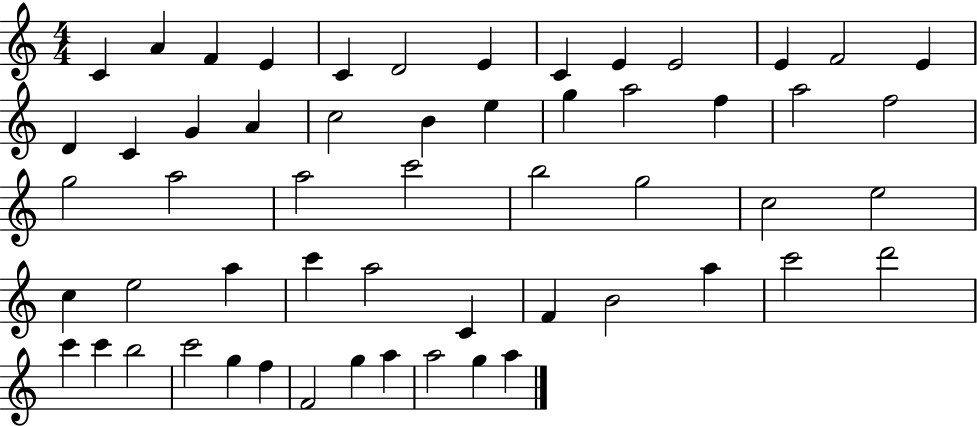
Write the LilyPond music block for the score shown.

{
  \clef treble
  \numericTimeSignature
  \time 4/4
  \key c \major
  c'4 a'4 f'4 e'4 | c'4 d'2 e'4 | c'4 e'4 e'2 | e'4 f'2 e'4 | \break d'4 c'4 g'4 a'4 | c''2 b'4 e''4 | g''4 a''2 f''4 | a''2 f''2 | \break g''2 a''2 | a''2 c'''2 | b''2 g''2 | c''2 e''2 | \break c''4 e''2 a''4 | c'''4 a''2 c'4 | f'4 b'2 a''4 | c'''2 d'''2 | \break c'''4 c'''4 b''2 | c'''2 g''4 f''4 | f'2 g''4 a''4 | a''2 g''4 a''4 | \break \bar "|."
}